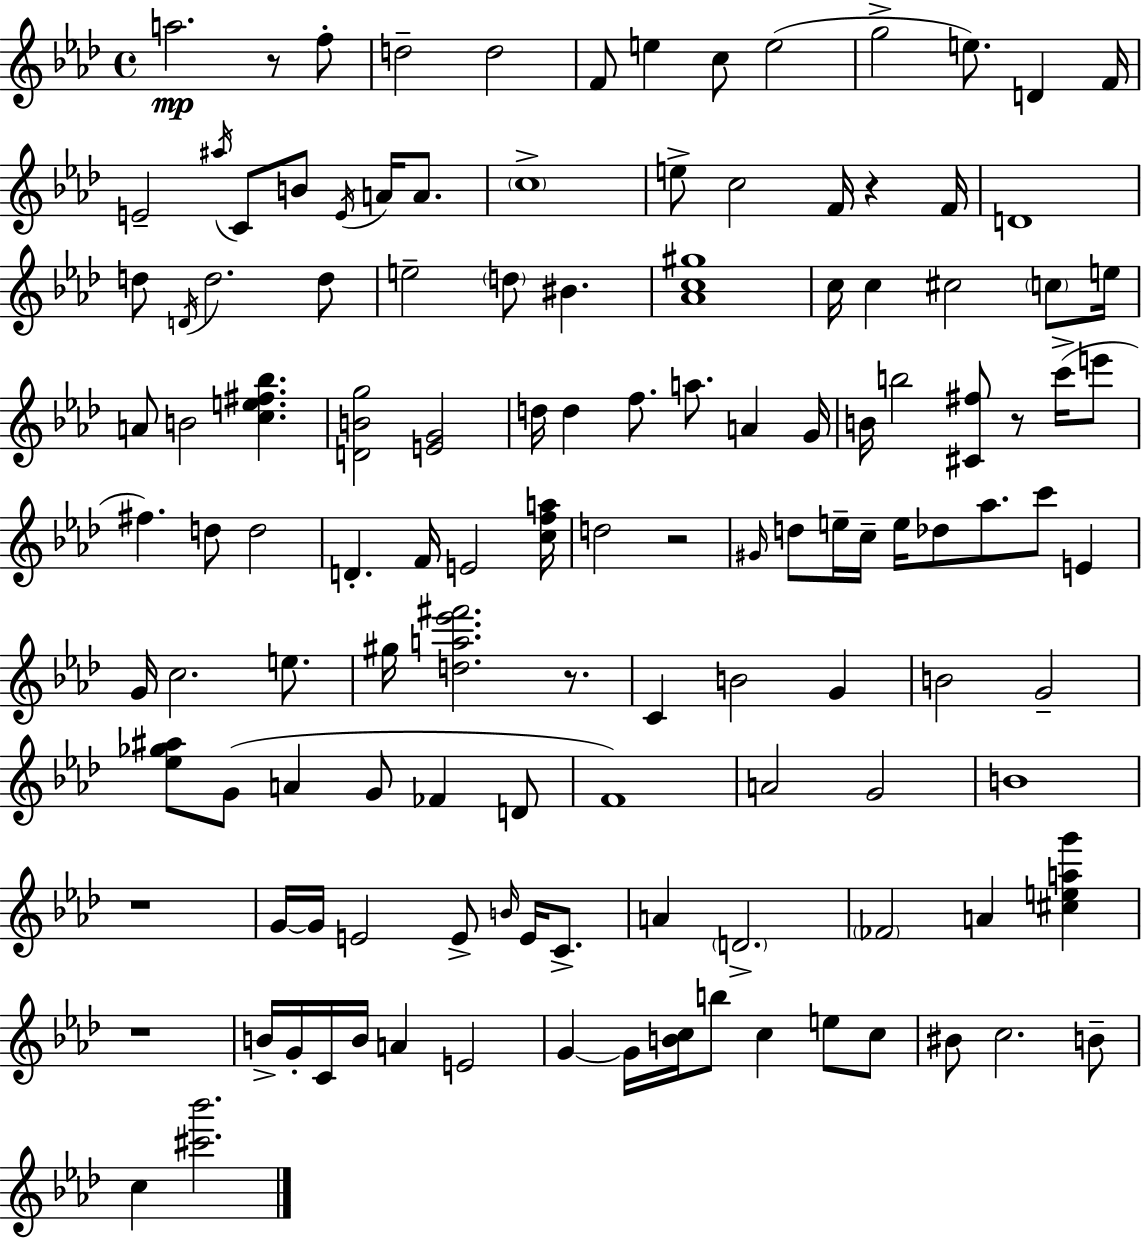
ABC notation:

X:1
T:
M:C
L:1/8
K:Ab
!mp!=a6 z .f | !tenuto!=d4 =d4 | F =e2 c (=e4 | !accent!g4 =e3/2) =D2 F/2 |
!tenuto!=E4 {/^a/2} C =B {/=E/2} =A/2 =A3/2 | !accent!c8 | !accent!=e c4 F/2 z2 F/2 | =D8 |
=d {/=D/2} =d6 =d | !tenuto!=e4 =d ^B3 | [Ac^g]8 | c/2 c2 ^c4 =c =e/2 |
=A =B4 [c=e^f_b]3 | [=D=Bg]4 [=EG]4 | =d/2 =d2 f3/2 =a3/2 =A2 G/2 | =B/2 =b4 [^C^f] z (!accent!=c'/2 =e' |
^f3) =d =d4 | .=D3 F/2 =E4 [cf=a]/2 | =d4 z4 | {^G/2} =d !tenuto!=e/2 !tenuto!c/2 =e/2 _d a3/2 c' =E2 |
G/2 c6 =e3/2 | ^g/2 [=d=ae'^f']6 z3/2 | C2 =B4 G2 | =B4 !tenuto!G4 |
[e_g^a] (=G =A2 =G _F2 =D | F8) | =A4 G4 | =B8 |
z8 | G/2- G/2 =E4 !accent!=E {=B/2} =E/2 !accent!C3/2 | =A2 !accent!=D6 | _F4 =A2 [^c=e=ag']2 |
z8 | !accent!=B/2 .G/2 C/2 =B/2 =A2 =E4 | G2- G/2 [=Bc]/2 =b c2 =e c | ^B c6 !tenuto!=B |
c2 [^c'b']6 |]